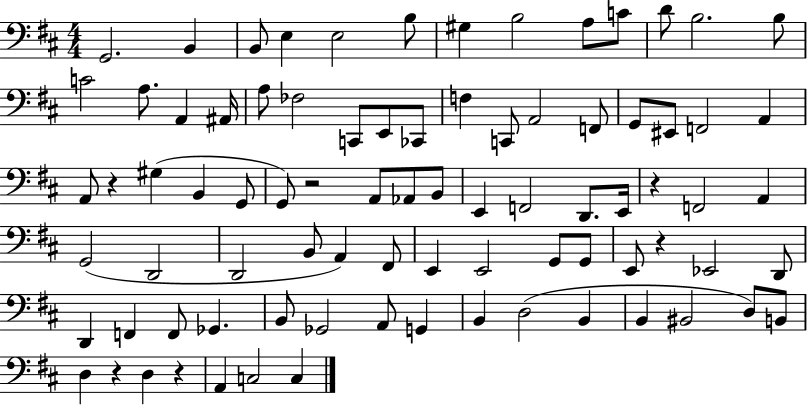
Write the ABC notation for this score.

X:1
T:
M:4/4
L:1/8
K:D clef=bass
G,,6 B,,2 | B,, E,2 E,4 B, | ^G,2 B,4 A, =C | D B,6 B, |
=C4 A,3/2 A,,2 ^A,,/2 | A, _F,4 =C,, E,, _C,, | =F,2 =C,, A,,4 =F,, | G,, ^E,, =F,,4 A,,2 |
A,, z2 (^G,2 B,,2 =G,, | G,,) z4 A,, _A,, B,, | E,,2 =F,,4 D,,3/2 E,,/2 | z2 =F,,4 A,,2 |
(G,,4 D,,4 | D,,4 B,, A,,2) F,, | E,,2 E,,4 G,, G,, | E,, z2 _E,,4 D,, |
D,,2 =F,,2 =F,, _G,,3 | B,, _G,,4 A,, =G,,2 | B,,2 (D,4 B,,2 | B,,2 ^B,,4 D,) =B,, |
D,2 z2 D,2 z2 | A,,2 =C,4 =C,2 |]